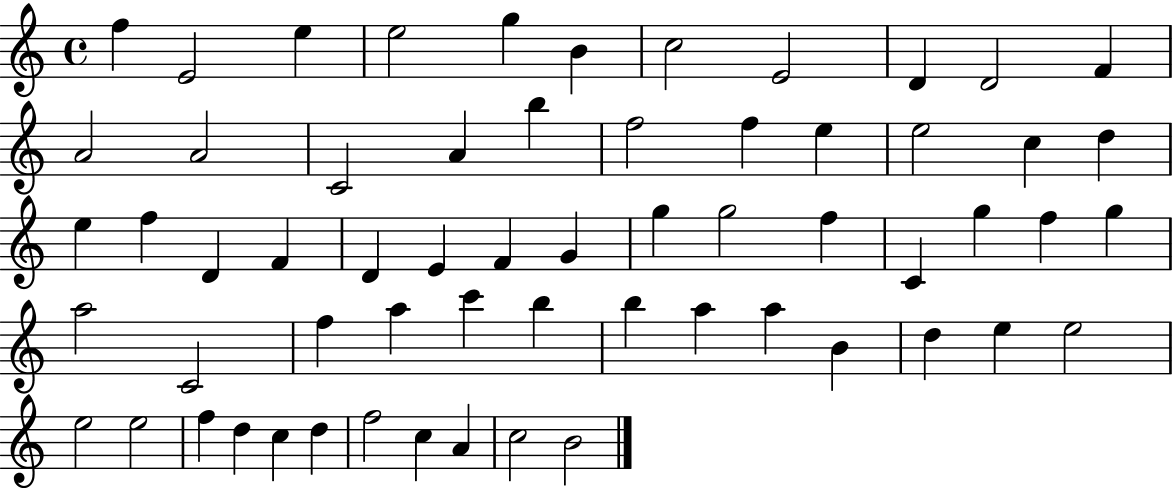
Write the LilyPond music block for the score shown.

{
  \clef treble
  \time 4/4
  \defaultTimeSignature
  \key c \major
  f''4 e'2 e''4 | e''2 g''4 b'4 | c''2 e'2 | d'4 d'2 f'4 | \break a'2 a'2 | c'2 a'4 b''4 | f''2 f''4 e''4 | e''2 c''4 d''4 | \break e''4 f''4 d'4 f'4 | d'4 e'4 f'4 g'4 | g''4 g''2 f''4 | c'4 g''4 f''4 g''4 | \break a''2 c'2 | f''4 a''4 c'''4 b''4 | b''4 a''4 a''4 b'4 | d''4 e''4 e''2 | \break e''2 e''2 | f''4 d''4 c''4 d''4 | f''2 c''4 a'4 | c''2 b'2 | \break \bar "|."
}